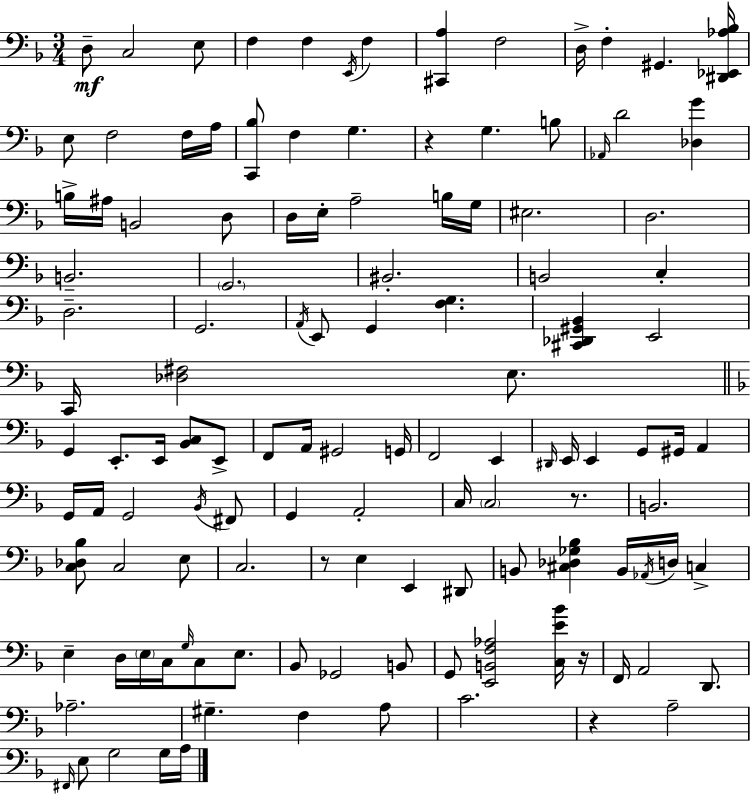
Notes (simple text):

D3/e C3/h E3/e F3/q F3/q {E2/s} F3/q [C#2,A3]/q F3/h D3/s F3/q G#2/q. [D#2,Eb2,Ab3,Bb3]/s E3/e F3/h F3/s A3/s [C2,Bb3]/e F3/q G3/q. R/q G3/q. B3/e {Ab2/s} D4/h [Db3,G4]/q B3/s A#3/s B2/h D3/e D3/s E3/s A3/h B3/s G3/s E#3/h. D3/h. B2/h. G2/h. B#2/h. B2/h C3/q D3/h. G2/h. {A2/s} E2/e G2/q [F3,G3]/q. [C#2,Db2,G#2,Bb2]/q E2/h C2/s [Db3,F#3]/h E3/e. G2/q E2/e. E2/s [Bb2,C3]/e E2/e F2/e A2/s G#2/h G2/s F2/h E2/q {D#2/s} E2/s E2/q G2/e G#2/s A2/q G2/s A2/s G2/h {Bb2/s} F#2/e G2/q A2/h C3/s C3/h R/e. B2/h. [C3,Db3,Bb3]/e C3/h E3/e C3/h. R/e E3/q E2/q D#2/e B2/e [C#3,Db3,Gb3,Bb3]/q B2/s {Ab2/s} D3/s C3/q E3/q D3/s E3/s C3/s {G3/s} C3/e E3/e. Bb2/e Gb2/h B2/e G2/e [E2,B2,F3,Ab3]/h [C3,E4,Bb4]/s R/s F2/s A2/h D2/e. Ab3/h. G#3/q. F3/q A3/e C4/h. R/q A3/h {F#2/s} E3/e G3/h G3/s A3/s